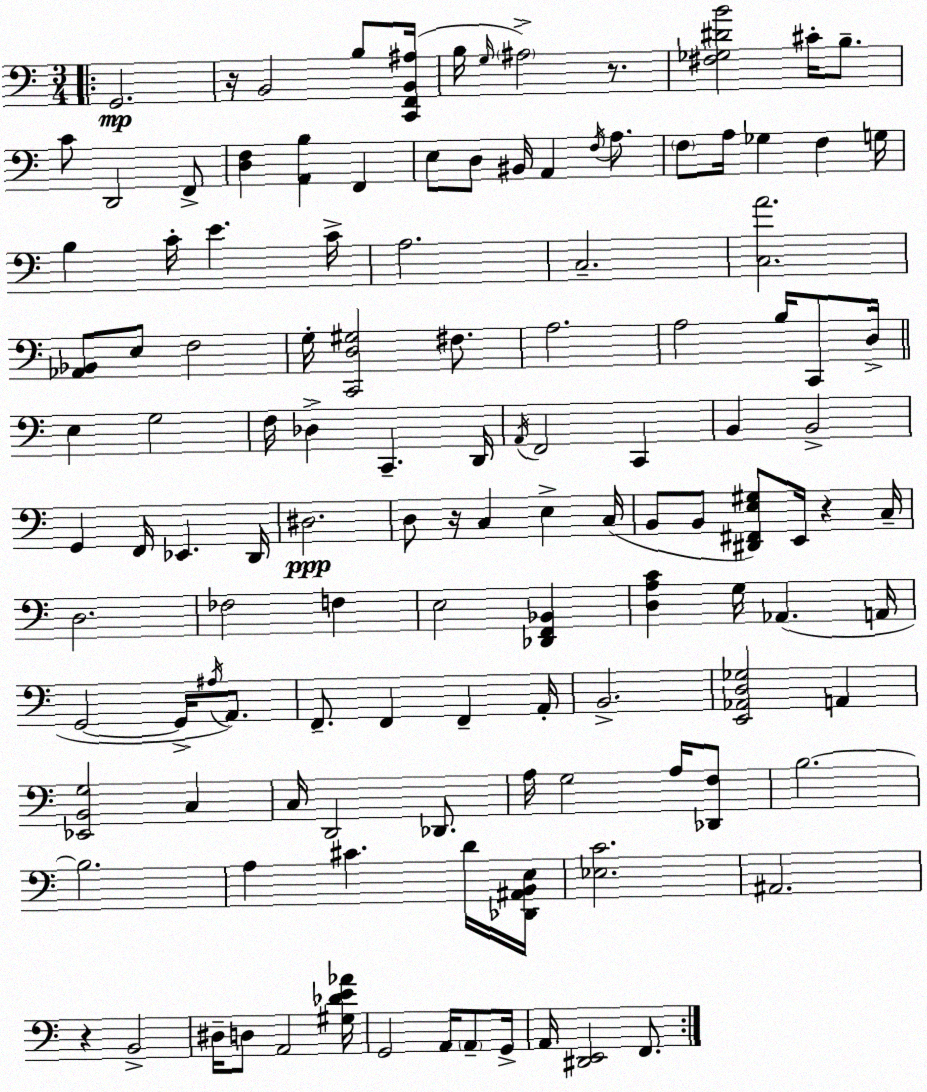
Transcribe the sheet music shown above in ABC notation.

X:1
T:
M:3/4
L:1/8
K:C clef=bass
|: !mp!G,,6 | z/2 B,,4 B, ([C,,F,,B,,^A,]/2 | B,/2 {G,/2} !accent!^A,4) z3/2 | [^F,_G,^DB]4 .^C/2 !tenuto!B,3/2 |
C D,,4 !accent!F,, | [D,F,]2 [A,,B,]2 F,,2 | E, D, ^B,,/2 A,,2 {/F,/2} A,3/2 | F, A,/2 _G,2 F,2 =G,/2 |
B,2 .C/2 E3 !accent!C/2 | A,6 | !tenuto!C,6 | [C,A]6 |
[_A,,_B,,] E, F,4 | .G,/2 [C,,D,^G,]4 ^F,3/2 | A,6 | A,4 B,/2 C,, !accent!D,/2 ||
K:C clef=bass
E,2 G,4 | F,/2 !accent!_D,2 !tenuto!C,,3 =D,,/2 | {/A,,/2} F,,4 C,,2 | B,,2 !accent!B,,4 |
G,,2 F,,/2 _E,,3 D,,/2 | !ppp!^D,6 | D, z/2 C,2 !accent!E,2 (C,/2 | B,, B,, [^D,,^F,,E,^G,]) E,,/2 z2 !tenuto!C,/2 |
D,6 | _F,4 =F,2 | E,4 [_D,,F,,_B,,]2 | [D,A,C]2 G,/2 (_A,,3 =A,,/2 |
G,,4- !accent!G,,/2 {/^A,/2} =A,,3/2) | !tenuto!F,,3/2 F,,2 !tenuto!F,,2 .A,,/2 | !accent!B,,6 | [E,,_A,,D,_G,]4 =A,,2 |
[_E,,B,,G,]4 C,2 | C,/2 D,,4 _D,,3/2 | A,/2 G,4 A,/2 [_D,,F,] | B,6- |
B,6 | A,2 ^C3 D/2 [_D,,^A,,B,,E,]/2 | [_E,C]6 | ^A,,6 |
z2 !accent!B,,4 | !tenuto!^D,/2 =D, A,,4 [^G,_DE_A]/2 | G,,4 A,,/2 !tenuto!A,, !accent!G,,/2 | A,,/2 [^D,,E,,]4 F,,3/2 :|